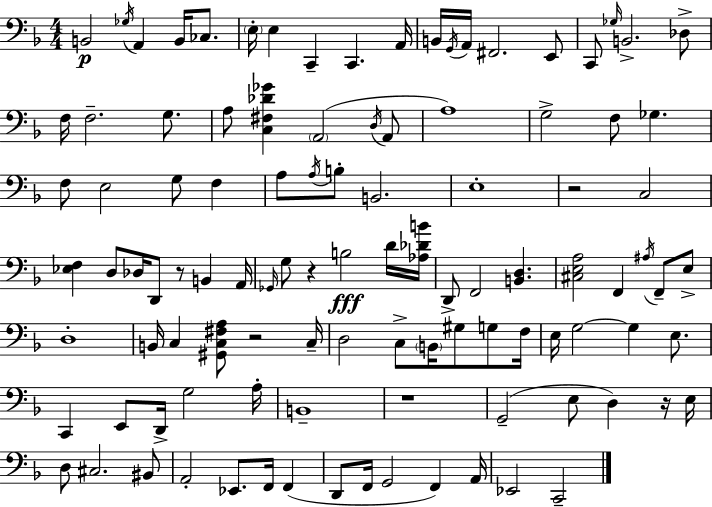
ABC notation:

X:1
T:
M:4/4
L:1/8
K:Dm clef=bass
!p!=B,,4 {/_G,/2} A,,2 =B,,/2 _C,3/2 | .E,/2 E,2 !tenuto!C,,2 C,,3 A,,/2 | =B,,/2 {/G,,/2} A,,/2 ^F,,6 E,, | C,, {_G,/2} !accent!=B,,6 !accent!_D, |
F,/2 !tenuto!F,6 G,3/2 | A, [C,^F,_D_G]2 (A,,4 {/=D,/2} A,, | A,8) | !accent!G,4 F, _G,3 |
F, E,4 G, F,2 | A, {/A,/2} .=B, =B,,6 | .E,8 | z4 C,4 |
[_E,F,]2 D, _D,/2 =D,, z =B,,2 A,,/2 | {_G,,/2} =G, z2 !fff!=B,4 D/2 [_A,_D=B]/2 | !accent!D,, F,,4 [=B,,D,]3 | [^C,E,A,]4 F,,2 {/^A,/2} !tenuto!F,, !accent!E, |
.D,8 | =B,,/2 C,2 [^G,,C,^F,A,] z4 !tenuto!C,/2 | D,4 !accent!C, =B,,/2 ^G, =G, F,/2 | E,/2 G,4- G,2 E,3/2 |
C,,2 E,, !accent!D,,/2 G,4 .A,/2 | !tenuto!=B,,8 | z8 | (!tenuto!G,,4 E, D,2) z/2 E,/2 |
D, ^C,6 ^B,, | .A,,4 _E,,3/2 F,,/2 (F,,2 | D,, F,,/2 G,,4 F,,2) A,,/2 | _E,,4 !tenuto!C,,4 |]